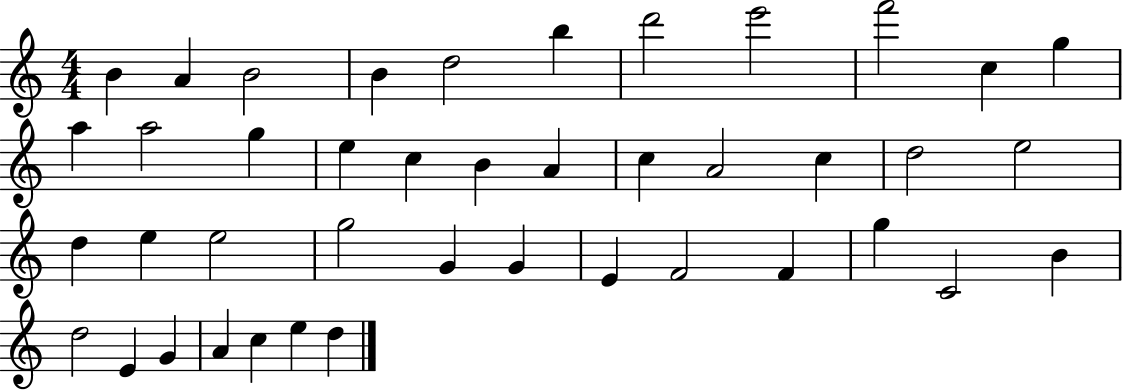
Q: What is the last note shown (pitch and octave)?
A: D5